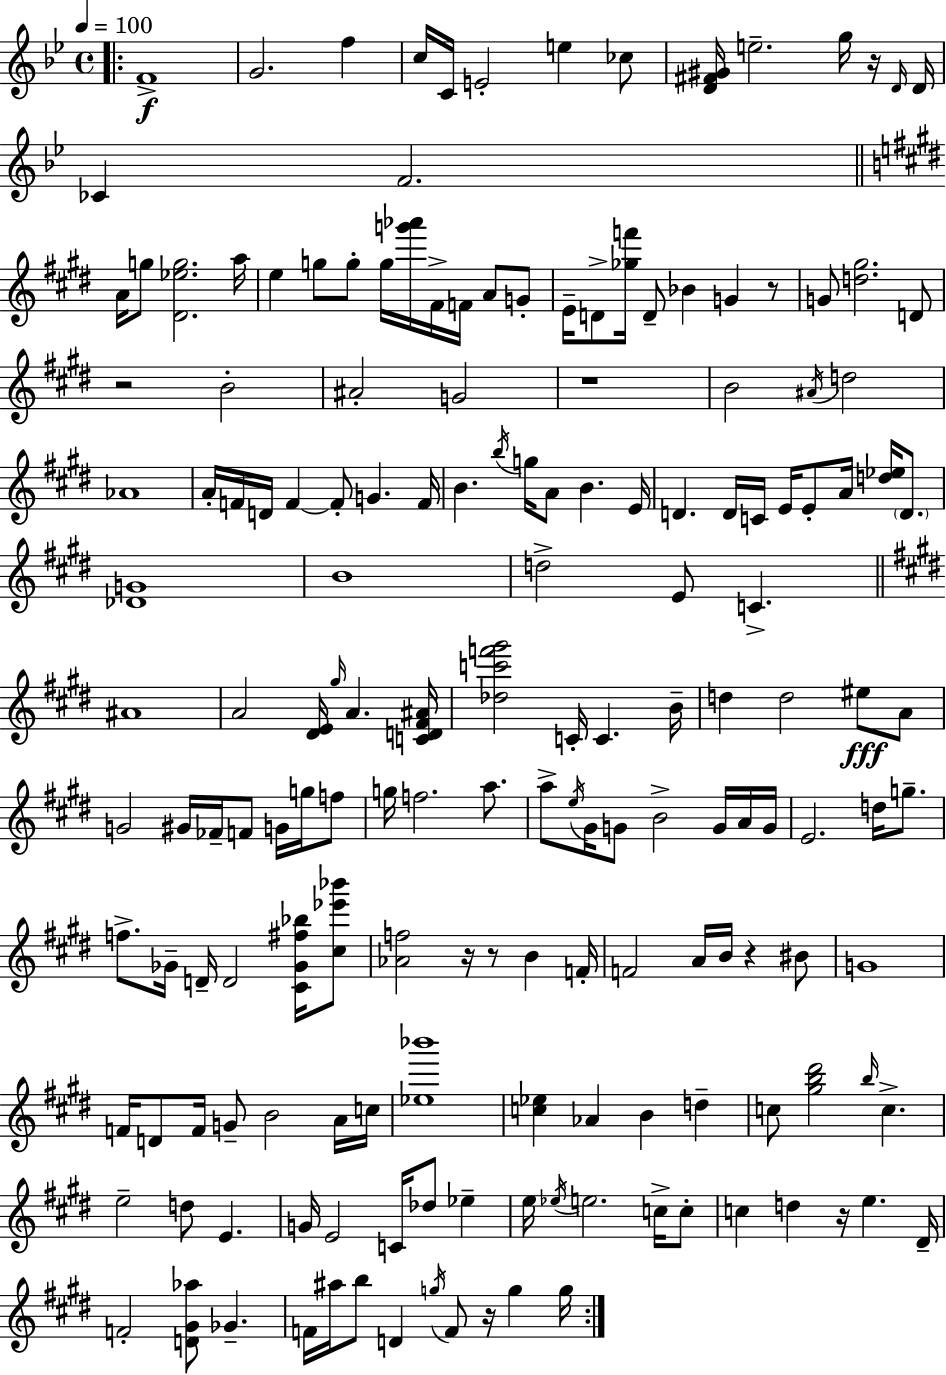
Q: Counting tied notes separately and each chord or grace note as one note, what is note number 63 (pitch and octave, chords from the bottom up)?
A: A4